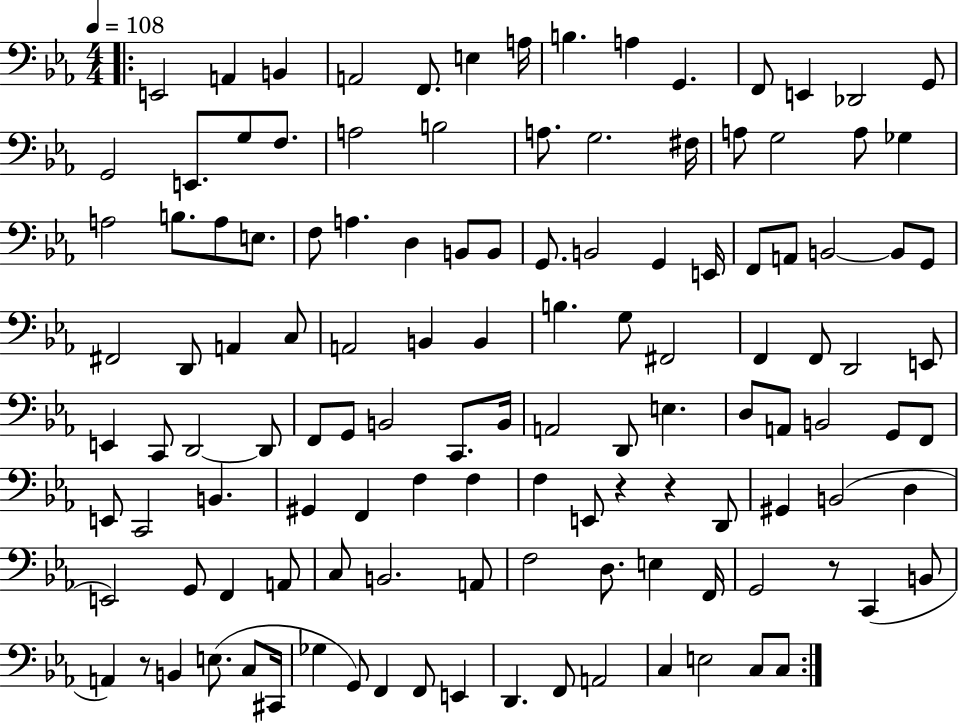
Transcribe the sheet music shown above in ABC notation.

X:1
T:
M:4/4
L:1/8
Q:1/4=108
K:Eb clef=bass
|: =E,,4 =A,,2 =B,,2 | =A,,4 F,,3/2 =E,2 =A,/2 | =B,3 =A,2 G,,3 | F,, =E,,2 _D,,4 G,, |
G,,4 =E,,3/2 G, F,3/2 | =A,4 =B,4 | =A,3/2 G,6 ^F,/2 | =A, G,4 =A, _G,2 |
=A,4 =B,3/2 =A, =E,3/2 | F, =A,3 D,2 =B,, =B,, | G,,3/2 =B,,4 G,,2 =E,,/2 | F,, =A,, =B,,4- =B,, G,, |
^F,,4 D,, =A,,2 C, | =A,,4 =B,,2 =B,,2 | =B,3 G, ^F,,4 | F,,2 F,, D,,4 =E,, |
=E,,2 C,, D,,4- D,, | F,, G,, =B,,4 C,,3/2 =B,,/2 | =A,,4 D,, =E,3 | D, =A,, =B,,4 G,, F,, |
=E,, C,,4 =B,,3 | ^G,,2 F,,2 F,2 F,2 | F,2 =E,, z2 z2 D,, | ^G,,2 (=B,,4 D,2 |
=E,,4) G,, F,,2 =A,, | C, =B,,6 =A,, | F,4 D,3/2 =E,2 F,,/2 | G,,4 z (C,,2 =B,, |
=A,,2) z =B,,2 (=E,3/2 C, ^C,,/2 | _G,2 =G,,) F,,2 F,, =E,,2 | D,,3 F,, =A,,4 | C,2 =E,4 C, C, :|